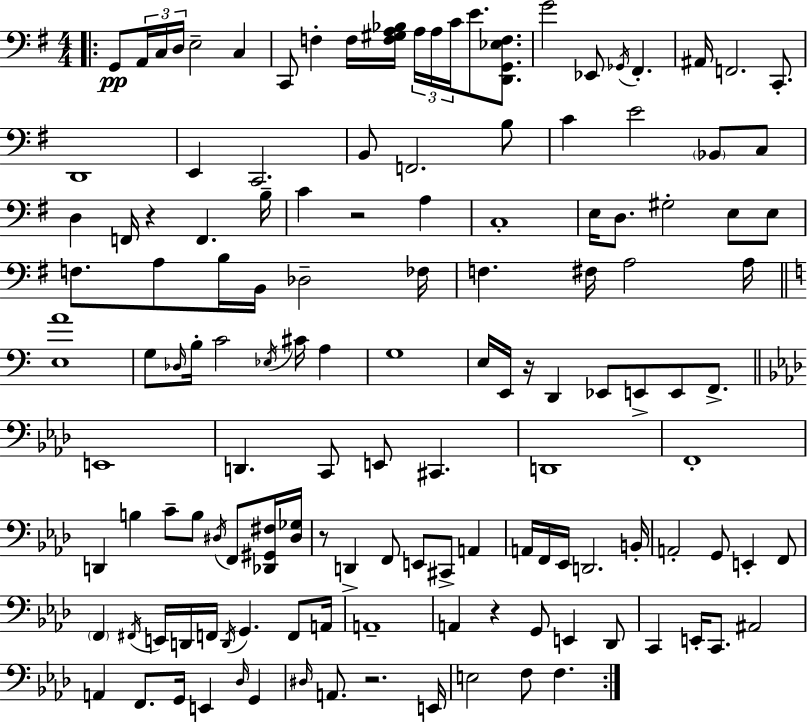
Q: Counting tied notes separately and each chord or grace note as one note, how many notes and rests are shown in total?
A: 135